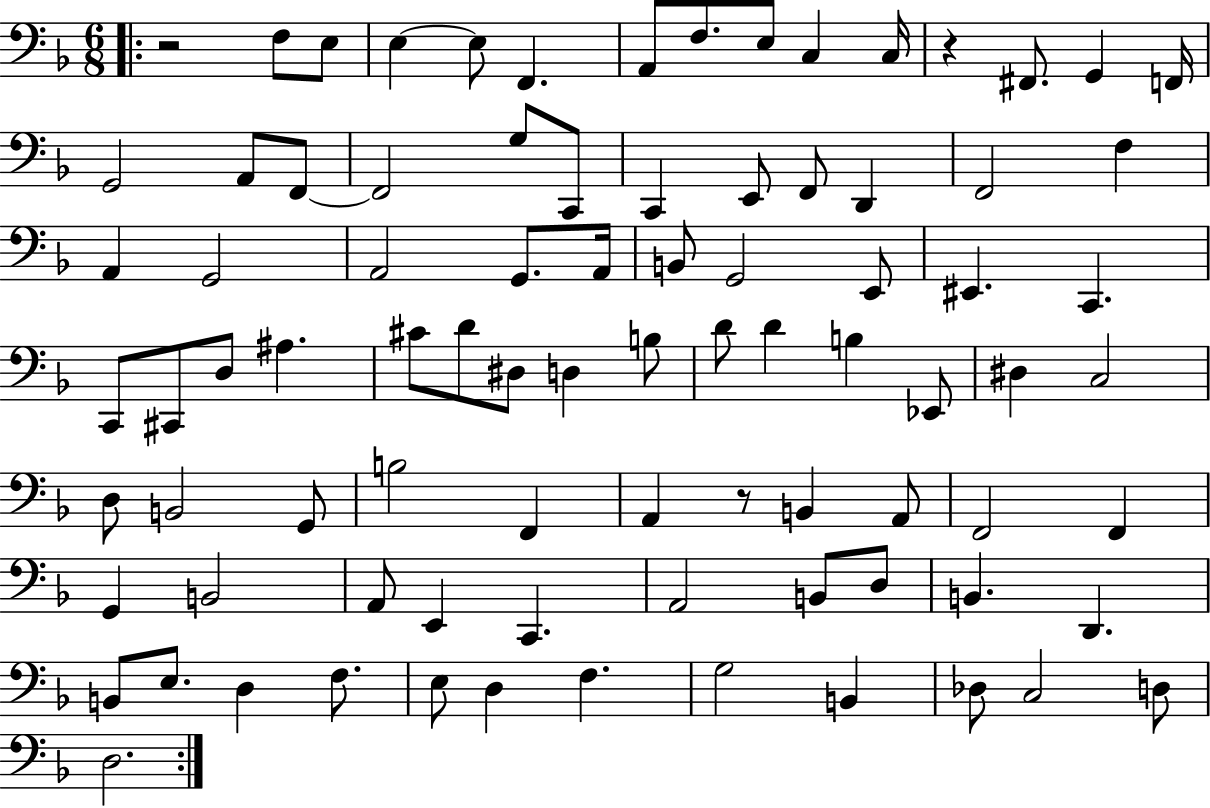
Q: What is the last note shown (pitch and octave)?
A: D3